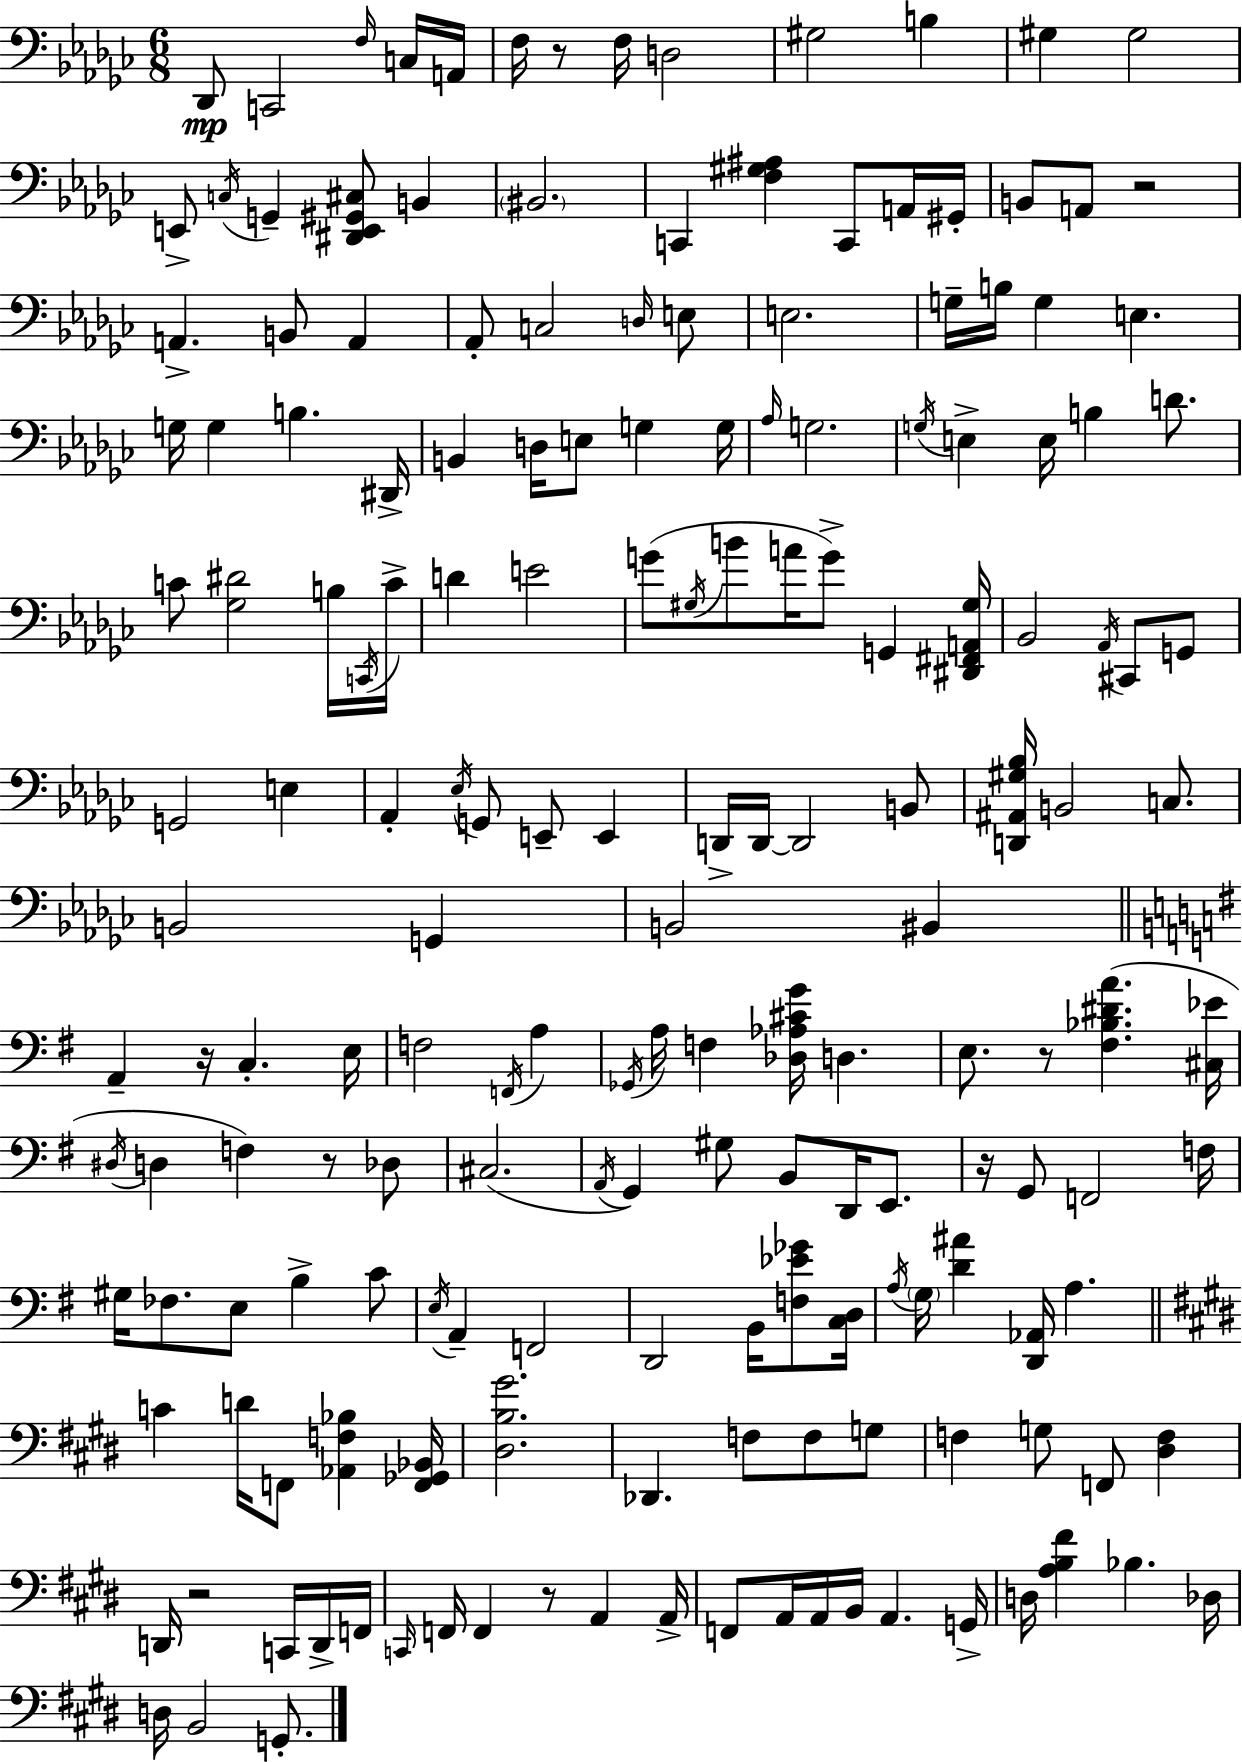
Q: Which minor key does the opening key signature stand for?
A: Eb minor